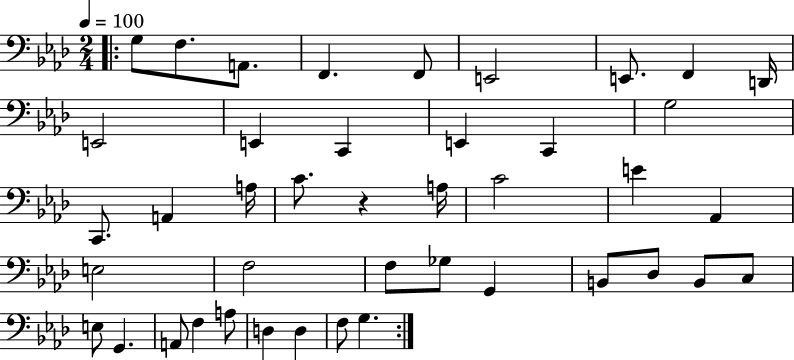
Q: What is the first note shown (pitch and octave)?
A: G3